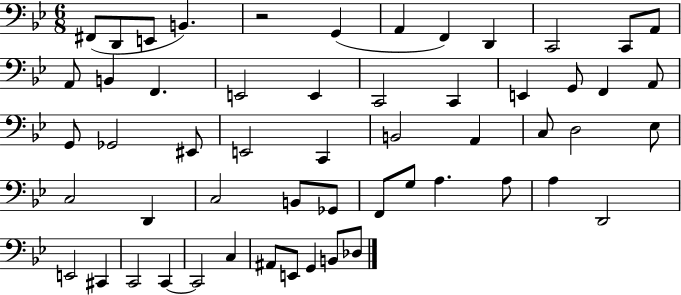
X:1
T:
M:6/8
L:1/8
K:Bb clef=bass
(^F,, D,, =E,, =B,,3) | z4 (G,,2 | A,,2 F,,2) D,,2 | C,,4 C,, A,, |
A,, =B,,2 F,,3 | =E,,4 =E,,2 | C,,4 C,,2 | =E,,2 G,, F,,2 A,, |
G,, _G,,4 ^E,, | =E,,4 C,,2 | =B,,4 A,,2 | C, D,4 E, |
C,4 D,,2 | C,4 =B,, _G,, | F,, G, A,3 A, | A,2 D,,4 |
=E,,4 ^C,,2 | C,,4 C,,2- | C,,4 C,2 | ^A,, =E,, G,,2 =B,, _D, |]